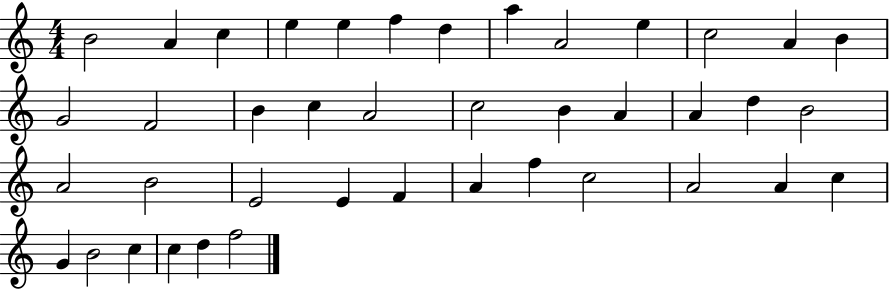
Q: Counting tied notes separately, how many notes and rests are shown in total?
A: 41